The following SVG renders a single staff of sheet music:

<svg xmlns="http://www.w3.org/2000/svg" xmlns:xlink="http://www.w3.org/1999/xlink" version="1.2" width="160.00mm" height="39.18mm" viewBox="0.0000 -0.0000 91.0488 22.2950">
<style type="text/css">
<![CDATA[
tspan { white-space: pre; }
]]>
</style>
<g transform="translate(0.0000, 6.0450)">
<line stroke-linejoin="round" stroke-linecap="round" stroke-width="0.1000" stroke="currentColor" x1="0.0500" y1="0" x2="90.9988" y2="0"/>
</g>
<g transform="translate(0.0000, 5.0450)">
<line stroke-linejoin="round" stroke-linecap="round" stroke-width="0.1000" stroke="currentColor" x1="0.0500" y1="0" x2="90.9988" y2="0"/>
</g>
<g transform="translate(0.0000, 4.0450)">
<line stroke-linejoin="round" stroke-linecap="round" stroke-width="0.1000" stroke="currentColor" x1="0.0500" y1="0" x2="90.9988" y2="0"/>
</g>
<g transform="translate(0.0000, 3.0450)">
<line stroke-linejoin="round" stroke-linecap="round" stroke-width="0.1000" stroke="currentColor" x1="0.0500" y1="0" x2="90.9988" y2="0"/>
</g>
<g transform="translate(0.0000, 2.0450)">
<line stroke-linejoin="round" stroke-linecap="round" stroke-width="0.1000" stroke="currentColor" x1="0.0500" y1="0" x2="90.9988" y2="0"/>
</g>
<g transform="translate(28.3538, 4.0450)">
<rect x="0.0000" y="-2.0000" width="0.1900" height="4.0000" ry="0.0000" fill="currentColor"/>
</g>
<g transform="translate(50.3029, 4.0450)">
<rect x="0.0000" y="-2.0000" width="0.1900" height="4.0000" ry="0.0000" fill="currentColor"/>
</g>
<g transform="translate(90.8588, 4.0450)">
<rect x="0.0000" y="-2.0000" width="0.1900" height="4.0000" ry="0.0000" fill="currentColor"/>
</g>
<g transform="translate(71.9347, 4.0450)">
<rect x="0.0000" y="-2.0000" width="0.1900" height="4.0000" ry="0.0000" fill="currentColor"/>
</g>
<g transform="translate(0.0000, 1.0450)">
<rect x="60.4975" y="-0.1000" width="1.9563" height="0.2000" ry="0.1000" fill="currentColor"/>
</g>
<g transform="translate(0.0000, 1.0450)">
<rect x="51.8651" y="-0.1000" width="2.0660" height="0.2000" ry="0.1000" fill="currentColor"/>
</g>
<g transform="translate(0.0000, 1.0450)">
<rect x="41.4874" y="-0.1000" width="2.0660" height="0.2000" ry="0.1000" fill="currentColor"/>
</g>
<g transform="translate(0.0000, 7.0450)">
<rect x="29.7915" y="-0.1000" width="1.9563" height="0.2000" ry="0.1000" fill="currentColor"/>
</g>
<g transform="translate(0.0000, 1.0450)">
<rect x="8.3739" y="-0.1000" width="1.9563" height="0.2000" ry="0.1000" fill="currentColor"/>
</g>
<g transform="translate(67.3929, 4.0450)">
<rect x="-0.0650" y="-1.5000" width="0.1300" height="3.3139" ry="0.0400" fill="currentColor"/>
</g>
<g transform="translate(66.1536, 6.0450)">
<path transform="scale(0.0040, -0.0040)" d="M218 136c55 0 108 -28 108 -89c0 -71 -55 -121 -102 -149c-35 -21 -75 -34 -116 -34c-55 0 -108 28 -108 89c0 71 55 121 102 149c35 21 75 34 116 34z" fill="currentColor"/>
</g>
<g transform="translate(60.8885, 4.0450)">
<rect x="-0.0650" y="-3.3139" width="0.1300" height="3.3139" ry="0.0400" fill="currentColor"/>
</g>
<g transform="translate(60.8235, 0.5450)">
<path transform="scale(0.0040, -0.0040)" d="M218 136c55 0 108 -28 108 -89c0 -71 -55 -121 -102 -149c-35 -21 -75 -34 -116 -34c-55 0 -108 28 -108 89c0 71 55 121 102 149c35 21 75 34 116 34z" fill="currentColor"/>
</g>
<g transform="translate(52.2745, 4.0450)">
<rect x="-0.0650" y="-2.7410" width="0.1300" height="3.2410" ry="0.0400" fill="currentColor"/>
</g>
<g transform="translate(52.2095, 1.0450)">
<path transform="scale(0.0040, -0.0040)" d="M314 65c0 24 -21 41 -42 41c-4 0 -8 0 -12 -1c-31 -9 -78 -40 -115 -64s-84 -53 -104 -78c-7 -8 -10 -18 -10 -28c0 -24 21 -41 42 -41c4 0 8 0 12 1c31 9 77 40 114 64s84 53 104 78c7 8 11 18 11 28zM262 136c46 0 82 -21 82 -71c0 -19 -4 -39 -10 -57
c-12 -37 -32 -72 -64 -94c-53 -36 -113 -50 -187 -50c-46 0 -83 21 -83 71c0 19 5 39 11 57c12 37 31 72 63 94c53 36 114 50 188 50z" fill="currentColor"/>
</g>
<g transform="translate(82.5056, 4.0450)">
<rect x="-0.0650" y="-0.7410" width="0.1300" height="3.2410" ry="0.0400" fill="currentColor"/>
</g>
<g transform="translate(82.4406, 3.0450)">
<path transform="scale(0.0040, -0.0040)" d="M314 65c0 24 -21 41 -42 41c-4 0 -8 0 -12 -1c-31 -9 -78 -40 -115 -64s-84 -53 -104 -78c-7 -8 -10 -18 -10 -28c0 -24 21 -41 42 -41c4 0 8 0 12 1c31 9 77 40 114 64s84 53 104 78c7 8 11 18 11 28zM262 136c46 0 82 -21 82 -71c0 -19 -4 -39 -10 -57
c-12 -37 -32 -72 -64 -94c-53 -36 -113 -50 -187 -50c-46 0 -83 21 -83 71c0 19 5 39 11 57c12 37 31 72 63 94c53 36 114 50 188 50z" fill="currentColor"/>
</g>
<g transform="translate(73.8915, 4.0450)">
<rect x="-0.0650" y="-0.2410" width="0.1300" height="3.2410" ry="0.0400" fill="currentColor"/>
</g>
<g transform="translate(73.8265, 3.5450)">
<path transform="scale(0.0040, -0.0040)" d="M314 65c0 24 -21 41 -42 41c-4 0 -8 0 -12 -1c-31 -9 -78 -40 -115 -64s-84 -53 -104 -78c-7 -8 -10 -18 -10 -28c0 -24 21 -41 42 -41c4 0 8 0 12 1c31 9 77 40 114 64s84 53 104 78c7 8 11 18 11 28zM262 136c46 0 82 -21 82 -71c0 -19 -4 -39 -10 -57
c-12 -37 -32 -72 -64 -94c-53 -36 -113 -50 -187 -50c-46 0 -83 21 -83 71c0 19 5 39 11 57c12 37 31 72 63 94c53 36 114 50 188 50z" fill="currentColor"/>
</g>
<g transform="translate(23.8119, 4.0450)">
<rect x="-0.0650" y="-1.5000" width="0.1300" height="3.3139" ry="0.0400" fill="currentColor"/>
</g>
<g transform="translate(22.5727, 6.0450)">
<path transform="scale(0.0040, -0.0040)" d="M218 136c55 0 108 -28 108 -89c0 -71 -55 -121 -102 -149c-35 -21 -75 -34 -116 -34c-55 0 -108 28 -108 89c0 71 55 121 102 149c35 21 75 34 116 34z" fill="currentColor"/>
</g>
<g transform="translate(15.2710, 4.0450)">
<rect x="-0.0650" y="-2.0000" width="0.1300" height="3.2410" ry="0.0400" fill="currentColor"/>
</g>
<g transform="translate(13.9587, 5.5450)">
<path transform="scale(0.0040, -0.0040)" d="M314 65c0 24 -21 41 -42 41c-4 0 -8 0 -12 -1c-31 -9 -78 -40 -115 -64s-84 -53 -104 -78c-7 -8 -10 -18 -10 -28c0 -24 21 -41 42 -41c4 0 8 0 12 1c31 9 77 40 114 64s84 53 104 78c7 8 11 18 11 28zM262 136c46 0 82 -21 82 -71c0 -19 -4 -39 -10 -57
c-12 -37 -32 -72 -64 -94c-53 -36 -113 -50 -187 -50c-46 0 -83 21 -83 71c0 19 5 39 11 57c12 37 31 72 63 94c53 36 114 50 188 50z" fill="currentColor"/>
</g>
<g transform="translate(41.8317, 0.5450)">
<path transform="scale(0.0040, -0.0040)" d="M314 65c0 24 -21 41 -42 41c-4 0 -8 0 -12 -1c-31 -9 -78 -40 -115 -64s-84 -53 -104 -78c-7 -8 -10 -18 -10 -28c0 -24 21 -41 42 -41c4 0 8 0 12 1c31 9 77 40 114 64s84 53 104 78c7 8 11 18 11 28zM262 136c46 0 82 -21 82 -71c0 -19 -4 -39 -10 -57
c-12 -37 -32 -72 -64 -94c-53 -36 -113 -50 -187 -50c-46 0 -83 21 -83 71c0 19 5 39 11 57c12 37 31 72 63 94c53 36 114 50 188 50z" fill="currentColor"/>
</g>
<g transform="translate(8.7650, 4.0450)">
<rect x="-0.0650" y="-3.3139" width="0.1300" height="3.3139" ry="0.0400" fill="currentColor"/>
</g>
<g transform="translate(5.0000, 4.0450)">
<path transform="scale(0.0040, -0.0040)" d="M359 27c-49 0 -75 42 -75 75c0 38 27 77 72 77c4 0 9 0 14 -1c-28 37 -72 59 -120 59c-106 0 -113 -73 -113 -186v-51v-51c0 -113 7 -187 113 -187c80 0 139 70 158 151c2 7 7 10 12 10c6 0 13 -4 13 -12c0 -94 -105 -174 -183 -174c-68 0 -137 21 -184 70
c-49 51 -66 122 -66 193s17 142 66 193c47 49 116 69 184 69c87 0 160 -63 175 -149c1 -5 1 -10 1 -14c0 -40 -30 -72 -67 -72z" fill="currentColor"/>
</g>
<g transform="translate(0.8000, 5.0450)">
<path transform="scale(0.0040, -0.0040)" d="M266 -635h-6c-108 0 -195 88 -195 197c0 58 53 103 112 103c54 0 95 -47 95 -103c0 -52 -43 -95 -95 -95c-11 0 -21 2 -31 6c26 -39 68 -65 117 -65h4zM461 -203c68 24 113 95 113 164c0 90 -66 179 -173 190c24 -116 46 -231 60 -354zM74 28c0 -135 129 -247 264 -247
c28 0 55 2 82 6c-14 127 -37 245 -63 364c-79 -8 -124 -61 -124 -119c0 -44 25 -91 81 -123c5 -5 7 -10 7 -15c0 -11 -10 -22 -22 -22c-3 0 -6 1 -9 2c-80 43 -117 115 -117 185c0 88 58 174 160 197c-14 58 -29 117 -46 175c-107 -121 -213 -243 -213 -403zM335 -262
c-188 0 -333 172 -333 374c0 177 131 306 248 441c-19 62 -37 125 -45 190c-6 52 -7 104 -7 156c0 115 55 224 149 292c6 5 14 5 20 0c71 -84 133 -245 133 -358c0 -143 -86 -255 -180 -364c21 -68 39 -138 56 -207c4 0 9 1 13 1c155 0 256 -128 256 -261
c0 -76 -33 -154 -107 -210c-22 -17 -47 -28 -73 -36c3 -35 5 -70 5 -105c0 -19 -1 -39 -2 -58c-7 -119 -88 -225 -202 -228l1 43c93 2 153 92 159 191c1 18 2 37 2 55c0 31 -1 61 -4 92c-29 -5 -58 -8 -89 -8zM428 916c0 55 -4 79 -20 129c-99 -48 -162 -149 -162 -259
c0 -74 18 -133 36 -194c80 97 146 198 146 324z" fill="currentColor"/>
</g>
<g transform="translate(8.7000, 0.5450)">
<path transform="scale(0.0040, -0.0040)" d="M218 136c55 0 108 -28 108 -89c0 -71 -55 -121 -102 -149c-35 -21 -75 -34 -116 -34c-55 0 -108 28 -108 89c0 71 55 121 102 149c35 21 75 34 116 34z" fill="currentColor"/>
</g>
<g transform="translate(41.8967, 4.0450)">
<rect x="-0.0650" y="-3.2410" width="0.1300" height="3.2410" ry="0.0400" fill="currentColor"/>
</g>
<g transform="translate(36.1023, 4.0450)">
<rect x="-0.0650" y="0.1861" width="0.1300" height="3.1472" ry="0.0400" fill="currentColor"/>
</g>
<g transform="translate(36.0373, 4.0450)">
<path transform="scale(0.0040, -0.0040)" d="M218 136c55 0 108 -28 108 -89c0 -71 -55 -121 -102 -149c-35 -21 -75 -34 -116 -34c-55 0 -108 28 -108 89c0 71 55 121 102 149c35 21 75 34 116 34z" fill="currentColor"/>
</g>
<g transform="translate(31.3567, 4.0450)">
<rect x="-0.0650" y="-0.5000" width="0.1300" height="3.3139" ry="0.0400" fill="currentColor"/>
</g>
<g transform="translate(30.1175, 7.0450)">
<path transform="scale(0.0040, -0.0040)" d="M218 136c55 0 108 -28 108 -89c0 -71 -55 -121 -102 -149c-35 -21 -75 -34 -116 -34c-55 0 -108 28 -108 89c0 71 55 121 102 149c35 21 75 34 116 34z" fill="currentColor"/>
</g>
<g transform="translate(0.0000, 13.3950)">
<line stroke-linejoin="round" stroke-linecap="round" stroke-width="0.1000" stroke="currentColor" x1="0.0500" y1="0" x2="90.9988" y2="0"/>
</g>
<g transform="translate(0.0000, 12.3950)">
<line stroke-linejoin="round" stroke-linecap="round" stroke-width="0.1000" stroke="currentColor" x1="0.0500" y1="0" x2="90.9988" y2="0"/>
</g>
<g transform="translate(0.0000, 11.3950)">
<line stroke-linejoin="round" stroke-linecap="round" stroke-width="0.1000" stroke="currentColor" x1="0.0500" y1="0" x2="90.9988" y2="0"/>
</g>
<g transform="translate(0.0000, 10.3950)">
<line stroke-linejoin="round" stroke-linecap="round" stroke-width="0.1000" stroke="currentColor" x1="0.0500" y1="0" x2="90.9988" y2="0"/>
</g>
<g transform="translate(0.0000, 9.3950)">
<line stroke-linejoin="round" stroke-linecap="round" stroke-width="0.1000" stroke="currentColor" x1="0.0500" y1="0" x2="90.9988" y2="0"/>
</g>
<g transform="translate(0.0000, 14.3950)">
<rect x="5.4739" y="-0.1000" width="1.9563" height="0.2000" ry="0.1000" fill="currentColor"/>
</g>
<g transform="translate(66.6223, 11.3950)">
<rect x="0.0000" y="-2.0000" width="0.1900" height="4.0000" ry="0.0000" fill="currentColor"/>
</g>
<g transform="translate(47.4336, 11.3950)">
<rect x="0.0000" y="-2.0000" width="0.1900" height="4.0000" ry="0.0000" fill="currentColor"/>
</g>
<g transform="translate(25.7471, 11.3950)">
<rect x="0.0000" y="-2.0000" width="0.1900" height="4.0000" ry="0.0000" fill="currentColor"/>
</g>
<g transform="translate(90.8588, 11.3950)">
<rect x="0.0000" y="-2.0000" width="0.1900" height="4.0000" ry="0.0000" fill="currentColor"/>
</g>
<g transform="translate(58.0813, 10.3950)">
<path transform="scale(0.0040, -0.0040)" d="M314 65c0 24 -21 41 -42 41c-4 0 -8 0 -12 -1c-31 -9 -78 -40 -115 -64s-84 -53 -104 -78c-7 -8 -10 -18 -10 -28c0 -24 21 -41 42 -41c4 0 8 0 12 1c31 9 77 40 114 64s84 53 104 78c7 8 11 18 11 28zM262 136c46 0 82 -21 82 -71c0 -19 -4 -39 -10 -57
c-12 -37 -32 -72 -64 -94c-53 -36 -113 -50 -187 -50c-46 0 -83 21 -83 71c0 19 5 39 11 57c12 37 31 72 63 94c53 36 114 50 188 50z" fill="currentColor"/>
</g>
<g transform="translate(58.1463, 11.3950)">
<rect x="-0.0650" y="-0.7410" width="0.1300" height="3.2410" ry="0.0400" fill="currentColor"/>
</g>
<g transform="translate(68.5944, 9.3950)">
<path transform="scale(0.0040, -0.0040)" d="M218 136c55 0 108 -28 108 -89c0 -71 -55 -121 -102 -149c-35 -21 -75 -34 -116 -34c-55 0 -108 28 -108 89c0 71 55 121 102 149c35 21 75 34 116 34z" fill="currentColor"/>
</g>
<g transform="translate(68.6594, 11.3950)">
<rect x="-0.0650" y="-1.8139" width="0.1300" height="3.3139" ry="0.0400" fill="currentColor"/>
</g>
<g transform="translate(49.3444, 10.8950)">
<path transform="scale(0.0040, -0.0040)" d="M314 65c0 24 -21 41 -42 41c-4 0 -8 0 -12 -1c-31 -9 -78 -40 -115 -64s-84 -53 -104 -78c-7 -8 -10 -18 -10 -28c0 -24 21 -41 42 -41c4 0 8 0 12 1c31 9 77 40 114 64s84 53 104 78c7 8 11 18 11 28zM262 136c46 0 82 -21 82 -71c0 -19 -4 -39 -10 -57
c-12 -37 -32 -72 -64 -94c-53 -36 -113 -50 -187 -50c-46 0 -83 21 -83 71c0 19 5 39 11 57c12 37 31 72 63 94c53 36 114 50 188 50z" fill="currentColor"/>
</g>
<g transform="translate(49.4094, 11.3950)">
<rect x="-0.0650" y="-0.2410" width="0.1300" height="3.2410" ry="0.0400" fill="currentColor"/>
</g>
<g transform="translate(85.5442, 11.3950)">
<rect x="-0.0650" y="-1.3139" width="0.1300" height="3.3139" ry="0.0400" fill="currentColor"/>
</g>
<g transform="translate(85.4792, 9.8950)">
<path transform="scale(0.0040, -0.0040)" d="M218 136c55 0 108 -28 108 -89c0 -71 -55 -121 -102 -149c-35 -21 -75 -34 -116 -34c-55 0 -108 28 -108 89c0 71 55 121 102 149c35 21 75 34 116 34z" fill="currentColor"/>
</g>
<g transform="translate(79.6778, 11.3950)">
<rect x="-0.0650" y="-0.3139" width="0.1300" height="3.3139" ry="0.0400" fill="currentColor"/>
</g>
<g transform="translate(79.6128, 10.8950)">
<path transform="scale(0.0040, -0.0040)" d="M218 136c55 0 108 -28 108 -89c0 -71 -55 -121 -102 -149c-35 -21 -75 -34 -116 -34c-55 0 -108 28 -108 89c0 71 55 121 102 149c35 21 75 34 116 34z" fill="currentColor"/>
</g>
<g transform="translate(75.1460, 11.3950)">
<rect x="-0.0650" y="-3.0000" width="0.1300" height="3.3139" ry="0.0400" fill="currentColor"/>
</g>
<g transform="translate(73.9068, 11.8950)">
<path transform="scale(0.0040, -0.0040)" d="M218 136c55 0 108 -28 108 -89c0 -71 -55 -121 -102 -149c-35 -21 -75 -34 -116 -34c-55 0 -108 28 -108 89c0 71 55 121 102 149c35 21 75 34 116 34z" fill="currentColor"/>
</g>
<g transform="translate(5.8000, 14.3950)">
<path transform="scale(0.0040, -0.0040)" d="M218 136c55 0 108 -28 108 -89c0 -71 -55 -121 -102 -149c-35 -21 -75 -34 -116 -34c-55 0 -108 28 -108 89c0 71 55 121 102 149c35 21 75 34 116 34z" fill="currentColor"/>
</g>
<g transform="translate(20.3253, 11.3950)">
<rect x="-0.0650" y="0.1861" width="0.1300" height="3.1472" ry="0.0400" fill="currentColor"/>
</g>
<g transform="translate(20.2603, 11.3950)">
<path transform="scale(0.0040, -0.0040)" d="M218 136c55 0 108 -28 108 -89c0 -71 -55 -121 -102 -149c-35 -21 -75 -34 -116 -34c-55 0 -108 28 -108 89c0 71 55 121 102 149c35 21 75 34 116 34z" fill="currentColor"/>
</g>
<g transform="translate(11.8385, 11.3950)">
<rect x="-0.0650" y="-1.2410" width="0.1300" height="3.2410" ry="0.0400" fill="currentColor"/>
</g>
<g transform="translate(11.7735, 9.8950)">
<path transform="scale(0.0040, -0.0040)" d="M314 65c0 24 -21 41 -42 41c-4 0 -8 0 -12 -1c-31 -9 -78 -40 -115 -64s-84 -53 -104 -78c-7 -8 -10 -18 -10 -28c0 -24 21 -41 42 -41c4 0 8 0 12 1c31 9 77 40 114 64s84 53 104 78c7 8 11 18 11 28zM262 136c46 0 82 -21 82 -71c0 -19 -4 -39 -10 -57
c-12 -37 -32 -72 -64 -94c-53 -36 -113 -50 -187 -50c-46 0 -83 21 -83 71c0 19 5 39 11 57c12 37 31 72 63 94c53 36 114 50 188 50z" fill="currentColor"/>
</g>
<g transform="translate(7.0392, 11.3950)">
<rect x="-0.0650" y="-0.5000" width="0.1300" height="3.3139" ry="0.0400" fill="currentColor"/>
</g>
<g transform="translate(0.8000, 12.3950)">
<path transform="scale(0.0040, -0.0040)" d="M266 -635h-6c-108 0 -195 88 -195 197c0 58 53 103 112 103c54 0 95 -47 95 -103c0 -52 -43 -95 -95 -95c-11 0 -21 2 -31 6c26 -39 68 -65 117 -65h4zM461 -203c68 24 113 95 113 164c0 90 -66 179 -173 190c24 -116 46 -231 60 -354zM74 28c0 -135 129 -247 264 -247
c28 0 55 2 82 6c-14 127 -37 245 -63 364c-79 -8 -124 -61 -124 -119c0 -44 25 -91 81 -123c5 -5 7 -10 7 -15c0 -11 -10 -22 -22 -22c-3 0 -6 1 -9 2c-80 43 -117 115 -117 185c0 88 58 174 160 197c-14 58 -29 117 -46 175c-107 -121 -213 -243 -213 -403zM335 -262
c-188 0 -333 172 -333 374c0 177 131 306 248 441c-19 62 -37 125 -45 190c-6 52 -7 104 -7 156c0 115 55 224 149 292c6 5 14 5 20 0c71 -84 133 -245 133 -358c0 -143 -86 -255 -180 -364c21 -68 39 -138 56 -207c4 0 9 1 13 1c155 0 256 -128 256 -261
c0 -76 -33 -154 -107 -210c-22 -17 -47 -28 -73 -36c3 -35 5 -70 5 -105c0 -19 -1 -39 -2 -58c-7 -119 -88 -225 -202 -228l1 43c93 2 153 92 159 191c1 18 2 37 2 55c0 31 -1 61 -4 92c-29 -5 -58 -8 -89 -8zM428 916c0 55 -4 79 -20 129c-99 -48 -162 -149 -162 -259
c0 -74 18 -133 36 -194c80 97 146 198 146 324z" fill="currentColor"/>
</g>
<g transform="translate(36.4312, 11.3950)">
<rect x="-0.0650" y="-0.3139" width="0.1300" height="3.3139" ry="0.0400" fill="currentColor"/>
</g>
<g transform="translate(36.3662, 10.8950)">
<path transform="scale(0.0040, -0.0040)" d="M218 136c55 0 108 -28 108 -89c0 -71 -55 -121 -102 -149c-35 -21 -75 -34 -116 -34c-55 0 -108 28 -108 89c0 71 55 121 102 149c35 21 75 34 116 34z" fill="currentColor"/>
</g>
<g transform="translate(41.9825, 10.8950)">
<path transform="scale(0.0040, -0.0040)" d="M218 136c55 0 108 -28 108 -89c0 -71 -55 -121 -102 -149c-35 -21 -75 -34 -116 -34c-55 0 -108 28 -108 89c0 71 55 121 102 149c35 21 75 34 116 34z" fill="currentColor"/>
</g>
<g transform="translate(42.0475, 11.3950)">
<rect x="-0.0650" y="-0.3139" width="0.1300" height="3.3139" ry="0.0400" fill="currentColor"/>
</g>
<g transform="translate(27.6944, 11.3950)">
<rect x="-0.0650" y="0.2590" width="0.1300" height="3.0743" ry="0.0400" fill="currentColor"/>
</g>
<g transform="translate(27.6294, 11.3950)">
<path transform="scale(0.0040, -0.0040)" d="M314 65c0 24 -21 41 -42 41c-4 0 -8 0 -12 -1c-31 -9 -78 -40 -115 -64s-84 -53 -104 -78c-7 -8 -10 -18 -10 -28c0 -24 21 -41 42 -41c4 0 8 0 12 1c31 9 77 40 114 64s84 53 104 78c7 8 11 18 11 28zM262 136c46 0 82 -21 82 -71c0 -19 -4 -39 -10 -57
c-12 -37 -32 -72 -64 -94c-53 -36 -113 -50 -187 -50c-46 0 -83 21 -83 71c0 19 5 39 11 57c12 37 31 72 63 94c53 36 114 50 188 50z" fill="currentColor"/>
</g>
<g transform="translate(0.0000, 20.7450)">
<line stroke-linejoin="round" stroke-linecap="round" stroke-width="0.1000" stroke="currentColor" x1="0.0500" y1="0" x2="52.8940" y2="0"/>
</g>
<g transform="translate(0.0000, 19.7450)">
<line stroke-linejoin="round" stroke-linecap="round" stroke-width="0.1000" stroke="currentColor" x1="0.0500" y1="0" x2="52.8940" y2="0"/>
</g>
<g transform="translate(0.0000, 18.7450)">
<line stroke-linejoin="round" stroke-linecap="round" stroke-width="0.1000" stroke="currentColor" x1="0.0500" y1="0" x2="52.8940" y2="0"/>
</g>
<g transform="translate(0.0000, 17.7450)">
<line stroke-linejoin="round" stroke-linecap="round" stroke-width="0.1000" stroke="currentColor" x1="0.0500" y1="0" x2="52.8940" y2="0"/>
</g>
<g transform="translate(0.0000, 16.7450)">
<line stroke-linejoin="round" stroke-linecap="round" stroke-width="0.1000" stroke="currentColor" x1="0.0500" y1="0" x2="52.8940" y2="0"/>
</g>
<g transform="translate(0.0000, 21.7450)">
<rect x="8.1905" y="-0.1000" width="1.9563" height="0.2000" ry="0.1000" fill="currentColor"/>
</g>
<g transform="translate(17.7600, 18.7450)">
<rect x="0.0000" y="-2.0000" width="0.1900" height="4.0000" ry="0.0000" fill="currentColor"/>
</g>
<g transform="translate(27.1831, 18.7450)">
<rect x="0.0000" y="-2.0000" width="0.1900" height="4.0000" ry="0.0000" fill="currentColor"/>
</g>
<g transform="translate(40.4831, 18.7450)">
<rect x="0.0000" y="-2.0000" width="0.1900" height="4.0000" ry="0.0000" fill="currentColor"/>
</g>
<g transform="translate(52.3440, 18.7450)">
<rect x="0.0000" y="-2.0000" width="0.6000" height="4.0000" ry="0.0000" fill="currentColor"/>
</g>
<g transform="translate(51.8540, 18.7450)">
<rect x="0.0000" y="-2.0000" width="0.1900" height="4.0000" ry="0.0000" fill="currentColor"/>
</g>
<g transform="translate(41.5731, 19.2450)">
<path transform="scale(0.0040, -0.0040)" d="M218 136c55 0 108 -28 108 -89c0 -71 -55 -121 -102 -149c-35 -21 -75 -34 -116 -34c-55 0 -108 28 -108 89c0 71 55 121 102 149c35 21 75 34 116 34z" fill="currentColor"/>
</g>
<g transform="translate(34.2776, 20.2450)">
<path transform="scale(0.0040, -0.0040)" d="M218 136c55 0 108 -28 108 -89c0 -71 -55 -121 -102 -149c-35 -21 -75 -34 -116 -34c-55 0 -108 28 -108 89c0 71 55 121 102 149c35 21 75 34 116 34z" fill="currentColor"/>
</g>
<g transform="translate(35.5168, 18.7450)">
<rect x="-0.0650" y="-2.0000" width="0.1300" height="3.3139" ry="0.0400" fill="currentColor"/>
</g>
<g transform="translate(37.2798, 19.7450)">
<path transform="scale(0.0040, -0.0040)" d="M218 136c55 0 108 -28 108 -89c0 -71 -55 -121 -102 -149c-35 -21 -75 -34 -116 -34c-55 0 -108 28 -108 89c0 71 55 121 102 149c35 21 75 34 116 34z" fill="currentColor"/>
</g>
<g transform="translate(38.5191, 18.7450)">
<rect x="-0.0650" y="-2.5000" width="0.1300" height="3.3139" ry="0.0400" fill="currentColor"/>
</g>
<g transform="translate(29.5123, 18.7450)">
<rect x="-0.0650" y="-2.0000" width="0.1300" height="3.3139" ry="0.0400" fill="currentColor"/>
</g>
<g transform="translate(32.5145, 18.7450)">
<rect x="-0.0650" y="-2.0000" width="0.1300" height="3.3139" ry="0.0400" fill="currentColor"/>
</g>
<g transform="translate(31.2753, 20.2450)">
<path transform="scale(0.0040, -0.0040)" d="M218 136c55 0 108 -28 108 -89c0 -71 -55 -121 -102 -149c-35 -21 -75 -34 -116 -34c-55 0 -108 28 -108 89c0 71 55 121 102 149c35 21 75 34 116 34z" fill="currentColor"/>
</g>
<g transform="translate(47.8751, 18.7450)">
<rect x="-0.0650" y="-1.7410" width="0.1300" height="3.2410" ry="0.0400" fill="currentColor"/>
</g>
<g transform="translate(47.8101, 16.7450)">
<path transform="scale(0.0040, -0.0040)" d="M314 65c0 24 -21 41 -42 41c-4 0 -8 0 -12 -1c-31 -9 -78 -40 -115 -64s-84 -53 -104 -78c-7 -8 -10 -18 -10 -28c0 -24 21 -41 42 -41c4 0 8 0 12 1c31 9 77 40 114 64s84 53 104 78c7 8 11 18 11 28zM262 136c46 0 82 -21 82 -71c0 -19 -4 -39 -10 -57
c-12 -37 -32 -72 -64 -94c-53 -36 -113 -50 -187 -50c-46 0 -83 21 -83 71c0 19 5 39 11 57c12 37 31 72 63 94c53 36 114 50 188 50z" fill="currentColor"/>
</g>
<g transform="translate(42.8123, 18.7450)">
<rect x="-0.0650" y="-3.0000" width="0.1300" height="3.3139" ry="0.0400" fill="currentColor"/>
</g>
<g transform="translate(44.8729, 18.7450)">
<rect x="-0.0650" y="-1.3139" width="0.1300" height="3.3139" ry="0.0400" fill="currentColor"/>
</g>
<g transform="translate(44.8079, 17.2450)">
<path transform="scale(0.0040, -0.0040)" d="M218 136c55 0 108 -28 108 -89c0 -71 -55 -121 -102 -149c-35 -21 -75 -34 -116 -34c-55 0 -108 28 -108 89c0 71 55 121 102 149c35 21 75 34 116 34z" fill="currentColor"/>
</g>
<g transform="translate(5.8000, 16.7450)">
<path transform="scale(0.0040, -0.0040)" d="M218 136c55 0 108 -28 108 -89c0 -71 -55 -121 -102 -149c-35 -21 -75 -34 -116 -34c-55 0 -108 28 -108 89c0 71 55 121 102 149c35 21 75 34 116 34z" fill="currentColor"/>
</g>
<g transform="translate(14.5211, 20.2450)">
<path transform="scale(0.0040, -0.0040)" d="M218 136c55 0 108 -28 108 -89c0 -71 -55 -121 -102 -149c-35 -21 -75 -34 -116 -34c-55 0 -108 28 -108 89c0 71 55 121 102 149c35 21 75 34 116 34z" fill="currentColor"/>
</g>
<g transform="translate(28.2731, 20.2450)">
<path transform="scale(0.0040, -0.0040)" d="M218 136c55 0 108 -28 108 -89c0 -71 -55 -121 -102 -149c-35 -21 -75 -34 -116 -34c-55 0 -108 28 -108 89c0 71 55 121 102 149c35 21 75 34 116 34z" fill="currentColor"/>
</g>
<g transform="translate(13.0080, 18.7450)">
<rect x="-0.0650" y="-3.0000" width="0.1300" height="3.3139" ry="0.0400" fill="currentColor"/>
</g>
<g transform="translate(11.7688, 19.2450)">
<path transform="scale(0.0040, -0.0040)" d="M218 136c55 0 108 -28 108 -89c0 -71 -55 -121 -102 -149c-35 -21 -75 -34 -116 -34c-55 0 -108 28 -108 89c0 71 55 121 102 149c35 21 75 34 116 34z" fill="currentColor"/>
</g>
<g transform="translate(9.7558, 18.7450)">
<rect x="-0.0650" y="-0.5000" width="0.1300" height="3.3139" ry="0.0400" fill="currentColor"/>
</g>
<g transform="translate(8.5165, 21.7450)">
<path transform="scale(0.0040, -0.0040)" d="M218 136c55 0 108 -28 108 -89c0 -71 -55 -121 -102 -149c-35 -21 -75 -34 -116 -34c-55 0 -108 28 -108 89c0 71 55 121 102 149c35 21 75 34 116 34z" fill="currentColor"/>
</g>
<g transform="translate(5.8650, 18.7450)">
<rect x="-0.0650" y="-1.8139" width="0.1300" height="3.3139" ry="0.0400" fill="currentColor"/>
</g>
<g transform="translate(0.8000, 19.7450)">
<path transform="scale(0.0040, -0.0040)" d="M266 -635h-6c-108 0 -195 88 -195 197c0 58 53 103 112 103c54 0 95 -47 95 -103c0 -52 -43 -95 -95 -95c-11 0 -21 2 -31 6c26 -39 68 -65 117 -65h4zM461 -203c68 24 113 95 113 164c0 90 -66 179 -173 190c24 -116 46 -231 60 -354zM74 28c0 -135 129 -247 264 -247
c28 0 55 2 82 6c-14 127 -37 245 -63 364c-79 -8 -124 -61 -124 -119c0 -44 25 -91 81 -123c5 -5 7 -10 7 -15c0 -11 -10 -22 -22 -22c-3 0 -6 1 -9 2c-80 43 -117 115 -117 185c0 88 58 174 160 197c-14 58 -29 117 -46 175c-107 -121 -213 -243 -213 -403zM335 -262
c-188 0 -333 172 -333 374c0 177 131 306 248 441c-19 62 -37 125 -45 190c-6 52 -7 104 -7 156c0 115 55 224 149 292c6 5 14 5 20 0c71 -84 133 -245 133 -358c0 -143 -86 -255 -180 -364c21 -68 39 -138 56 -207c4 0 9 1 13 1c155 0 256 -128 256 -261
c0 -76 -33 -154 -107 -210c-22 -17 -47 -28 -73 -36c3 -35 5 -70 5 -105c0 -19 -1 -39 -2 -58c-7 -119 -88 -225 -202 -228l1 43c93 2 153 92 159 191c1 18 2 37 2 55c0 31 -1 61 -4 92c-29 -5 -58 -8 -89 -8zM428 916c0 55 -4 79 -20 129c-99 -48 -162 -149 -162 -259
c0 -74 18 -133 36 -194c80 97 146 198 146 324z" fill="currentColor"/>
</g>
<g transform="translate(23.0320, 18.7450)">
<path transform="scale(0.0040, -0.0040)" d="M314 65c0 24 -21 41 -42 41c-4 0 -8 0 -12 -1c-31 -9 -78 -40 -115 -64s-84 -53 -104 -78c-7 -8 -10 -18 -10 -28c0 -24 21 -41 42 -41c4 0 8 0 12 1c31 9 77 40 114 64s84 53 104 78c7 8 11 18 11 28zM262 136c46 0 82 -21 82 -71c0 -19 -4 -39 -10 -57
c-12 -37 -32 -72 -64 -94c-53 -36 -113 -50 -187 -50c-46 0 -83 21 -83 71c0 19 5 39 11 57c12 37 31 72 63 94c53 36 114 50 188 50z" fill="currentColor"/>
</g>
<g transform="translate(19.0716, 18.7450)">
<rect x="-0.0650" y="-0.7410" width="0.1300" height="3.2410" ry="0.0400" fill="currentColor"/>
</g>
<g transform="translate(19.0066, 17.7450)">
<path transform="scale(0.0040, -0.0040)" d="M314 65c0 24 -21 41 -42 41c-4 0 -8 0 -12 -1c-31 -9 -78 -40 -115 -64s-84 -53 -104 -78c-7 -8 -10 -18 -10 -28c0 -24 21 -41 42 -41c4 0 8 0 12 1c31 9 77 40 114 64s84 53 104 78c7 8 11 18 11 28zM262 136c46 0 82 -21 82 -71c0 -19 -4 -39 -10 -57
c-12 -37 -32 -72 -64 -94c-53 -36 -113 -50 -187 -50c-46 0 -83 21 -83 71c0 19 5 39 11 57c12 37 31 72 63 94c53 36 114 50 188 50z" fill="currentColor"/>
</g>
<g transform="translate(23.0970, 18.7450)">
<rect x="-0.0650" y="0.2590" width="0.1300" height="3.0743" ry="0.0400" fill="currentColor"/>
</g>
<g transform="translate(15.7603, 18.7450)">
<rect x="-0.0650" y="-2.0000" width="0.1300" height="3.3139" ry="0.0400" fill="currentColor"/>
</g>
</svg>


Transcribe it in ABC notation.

X:1
T:
M:C
L:1/8
K:C
b2 F4 E2 | C2 B2 b4 | a4 b2 E2 | c4 d4 |
C2 e4 B2 | B4 c2 c2 | c4 d4 | f2 A2 c2 e2 |
f2 C2 A2 F2 | d4 B4 | F2 F2 F2 G2 | A2 e2 f4 |]